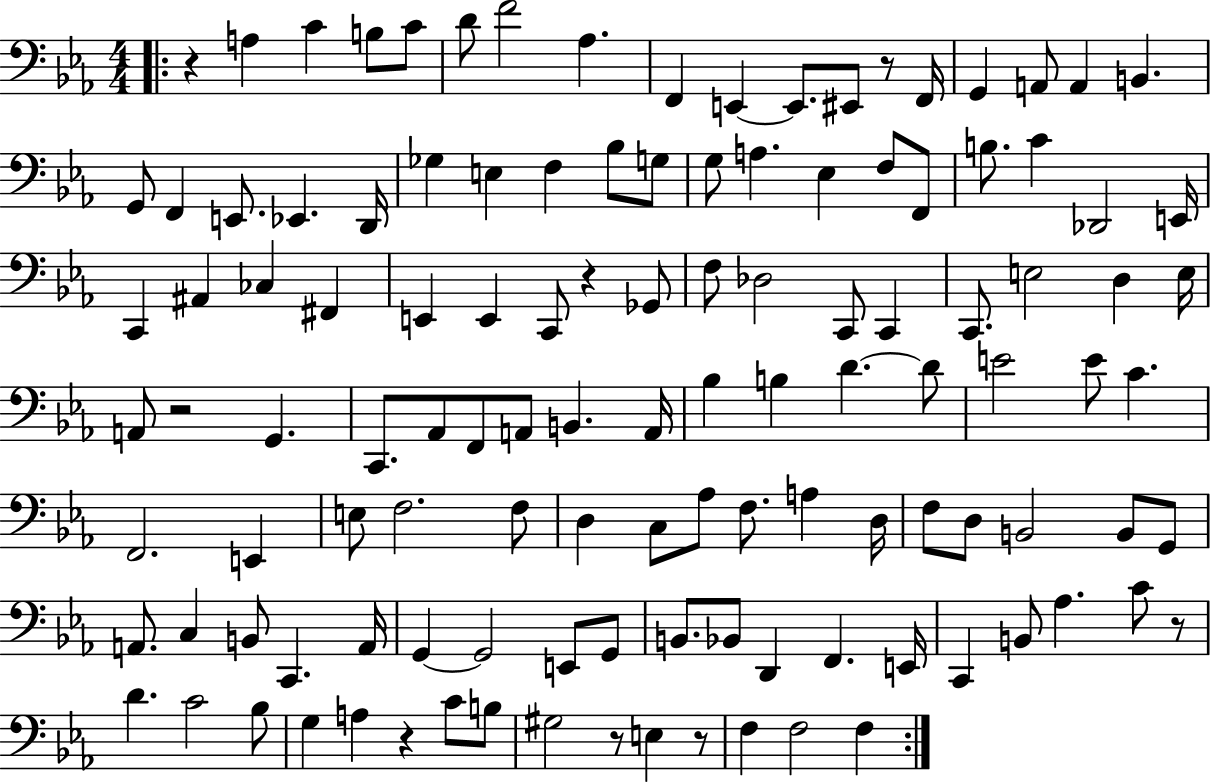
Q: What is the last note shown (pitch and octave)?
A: F3